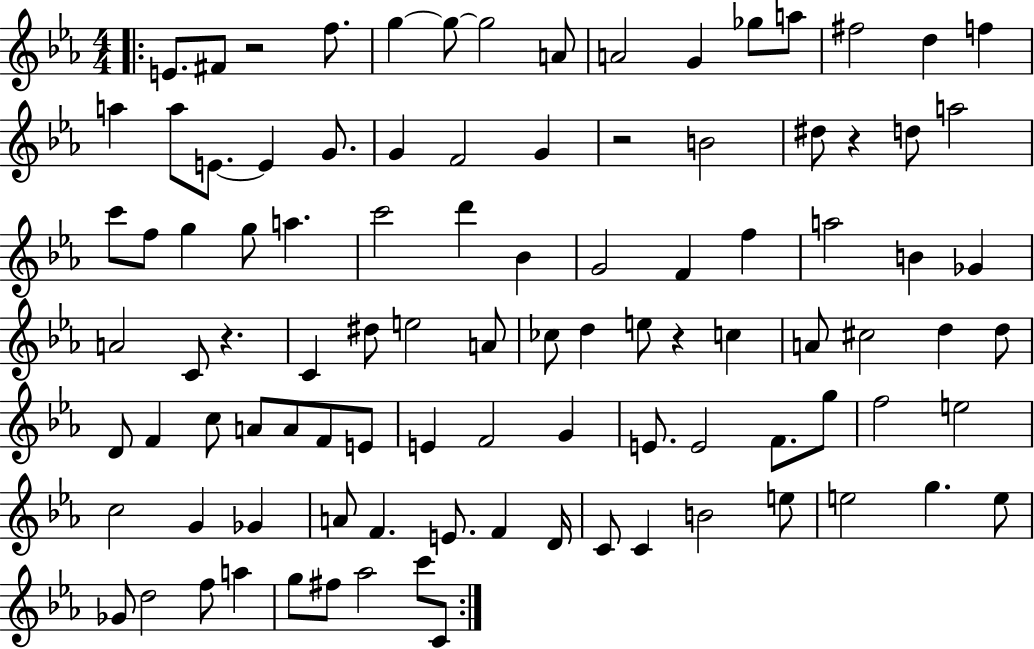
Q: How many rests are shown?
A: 5